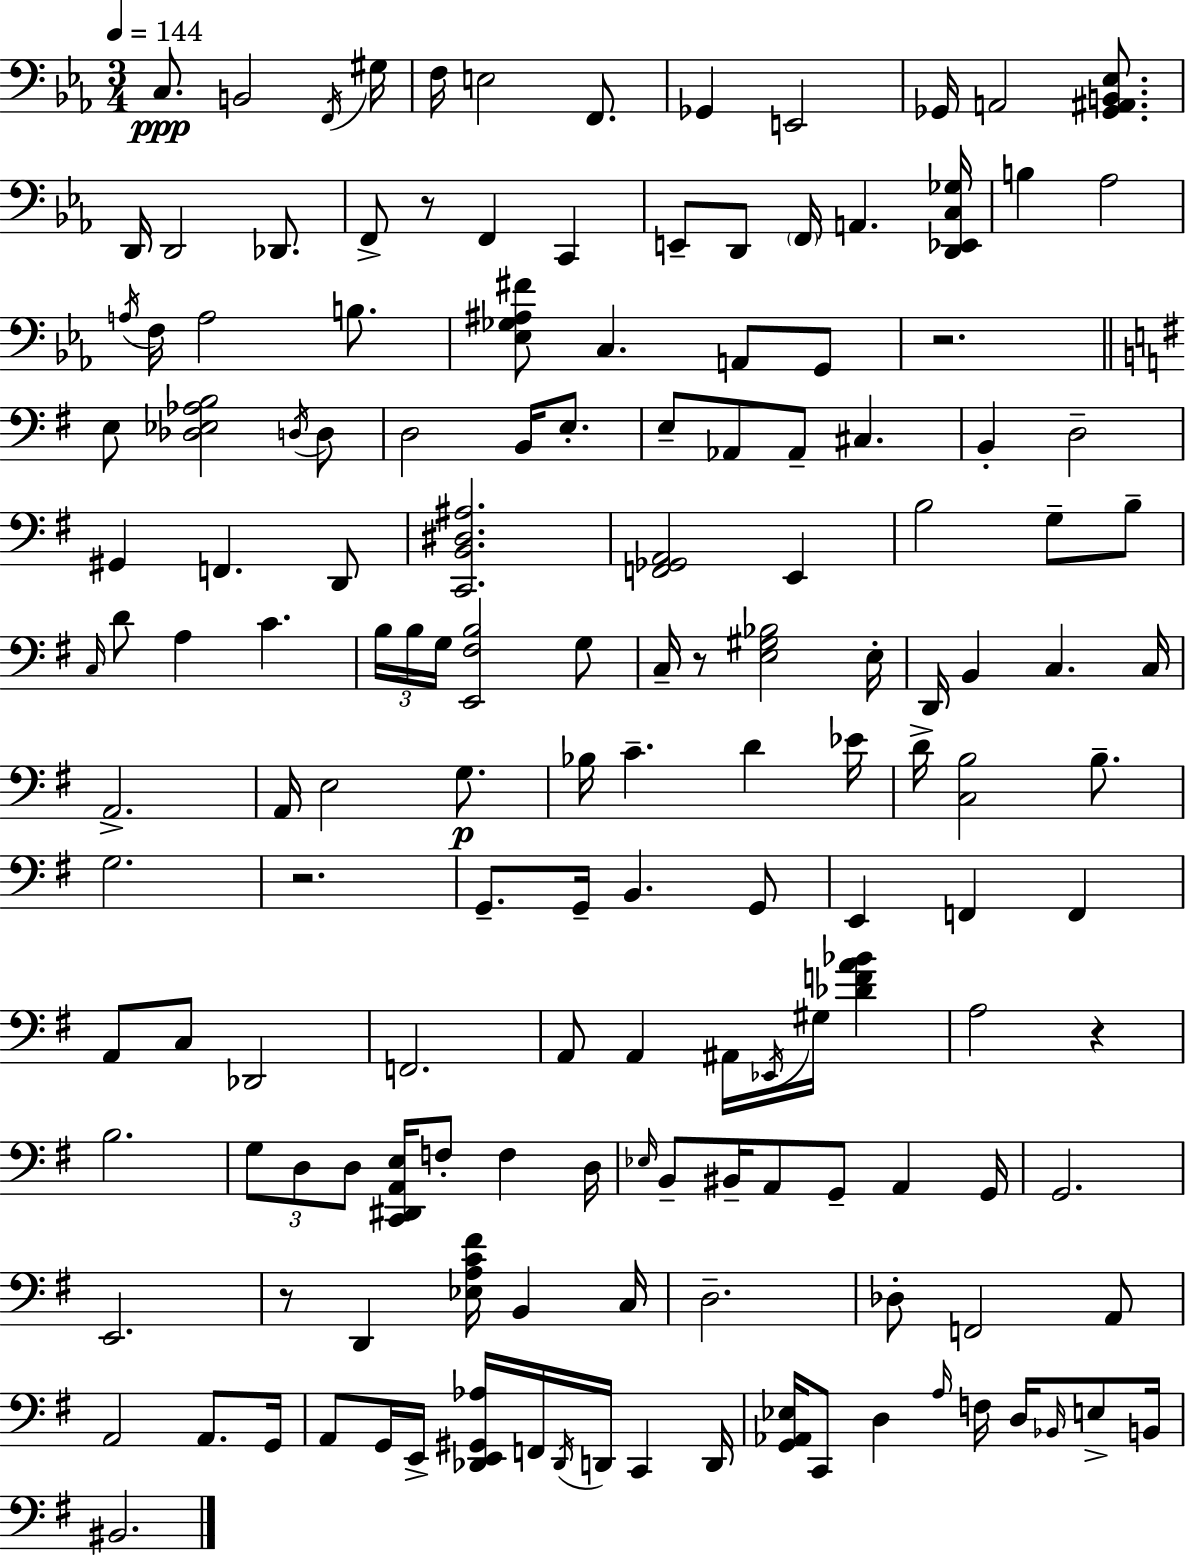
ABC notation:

X:1
T:
M:3/4
L:1/8
Q:1/4=144
K:Eb clef=bass
!ppp!C,3/2 =B,,4 {/F,,/2} ^G,/2 | F,/2 =E,4 F,,3/2 | _G,,2 =E,,4 | _G,,/2 =A,,4 [_G,,^A,,=B,,E,]3/2 |
D,,/2 D,,4 _D,,3/2 | !accent!F,, z F,,2 C,,2 | !tenuto!=E,, D,, F,,/2 =A,,3 [D,,_E,,C,_G,]/2 | =B,2 A,4 |
{/=A,/2} F,/2 =A,4 =B,3/2 | [E,_G,^A,^F] C,3 =A,, =G,, | z6 ||
K:G clef=bass
E, [_D,_E,_A,B,]4 {/=D,/2} =D, | D,4 B,,/2 .E,3/2 | !tenuto!E, _A,, !tenuto!_A,, ^C,3 | .B,,2 !tenuto!D,4 |
^G,,2 =F,,3 D,, | [C,,B,,^D,^A,]6 | [=F,,_G,,A,,]4 E,,2 | B,4 !tenuto!G, !tenuto!B, |
{C,/2} D A,2 C3 | (3B,/2 B,/2 G,/2 [E,,F,B,]4 G, | !tenuto!C,/2 z [E,^G,_B,]4 .E,/2 | D,,/2 B,,2 C,3 C,/2 |
!accent!A,,6 | A,,/2 E,4 !p!G,3/2 | _B,/2 !tenuto!C3 D2 _E/2 | !accent!D/2 [C,B,]4 !tenuto!B,3/2 |
G,6 | z6 | !tenuto!G,,3/2 !tenuto!G,,/2 B,,3 G,, | E,,2 =F,,2 =F,,2 |
A,, C, _D,,4 | =F,,6 | A,, A,,2 ^A,,/2 {/_E,,/2} ^G,/2 [_D=F=A_B]2 | A,4 z2 |
B,6 | (3G, D, D, [C,,^D,,A,,E,]/2 .=F, =F,2 =D,/2 | {_E,/2} !tenuto!B,, !tenuto!^B,,/2 A,, !tenuto!G,, A,,2 G,,/2 | G,,6 |
E,,6 | z D,,2 [_E,A,CF]/2 B,,2 C,/2 | !tenuto!D,6 | ._D, =F,,4 A,, |
A,,4 A,,3/2 G,,/2 | A,, G,,/2 !accent!E,,/2 [_D,,E,,^G,,_A,]/2 =F,,/2 {/_D,,/2} =D,,/2 C,,2 =D,,/2 | [G,,_A,,_E,]/2 C,, D,2 {=A,/2} =F,/2 D,/2 {_B,,/2} !accent!=E, =B,,/2 | ^B,,6 |]